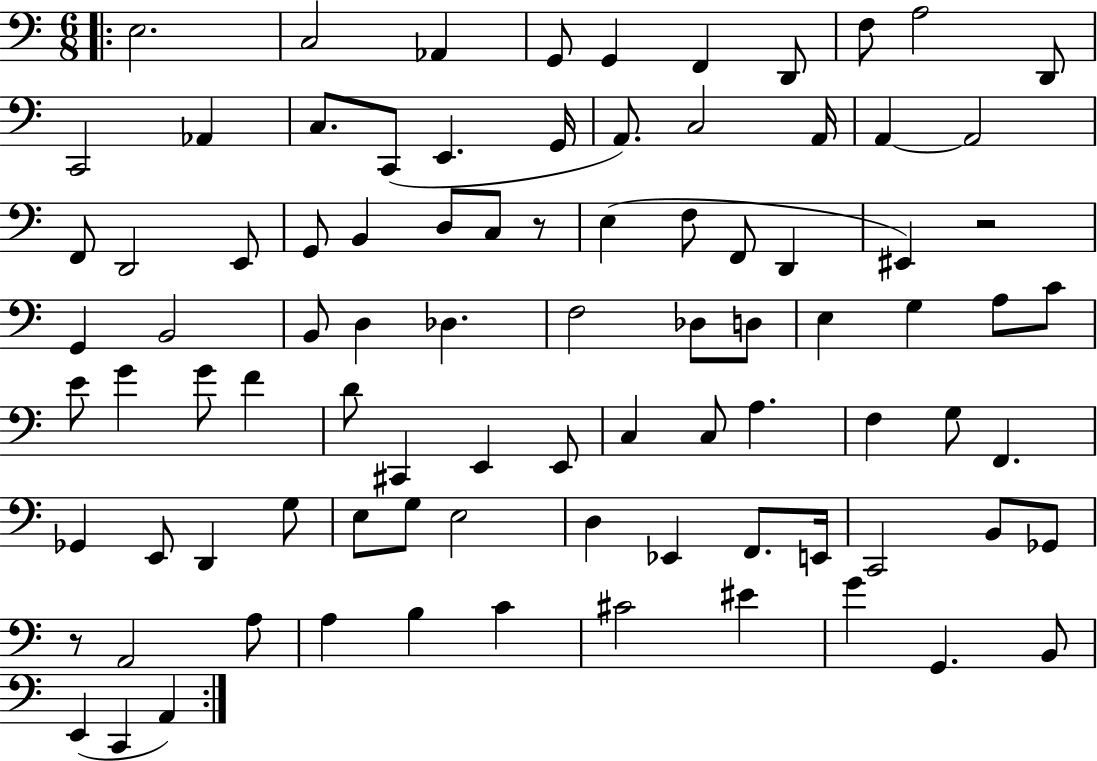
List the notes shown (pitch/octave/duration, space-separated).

E3/h. C3/h Ab2/q G2/e G2/q F2/q D2/e F3/e A3/h D2/e C2/h Ab2/q C3/e. C2/e E2/q. G2/s A2/e. C3/h A2/s A2/q A2/h F2/e D2/h E2/e G2/e B2/q D3/e C3/e R/e E3/q F3/e F2/e D2/q E#2/q R/h G2/q B2/h B2/e D3/q Db3/q. F3/h Db3/e D3/e E3/q G3/q A3/e C4/e E4/e G4/q G4/e F4/q D4/e C#2/q E2/q E2/e C3/q C3/e A3/q. F3/q G3/e F2/q. Gb2/q E2/e D2/q G3/e E3/e G3/e E3/h D3/q Eb2/q F2/e. E2/s C2/h B2/e Gb2/e R/e A2/h A3/e A3/q B3/q C4/q C#4/h E#4/q G4/q G2/q. B2/e E2/q C2/q A2/q